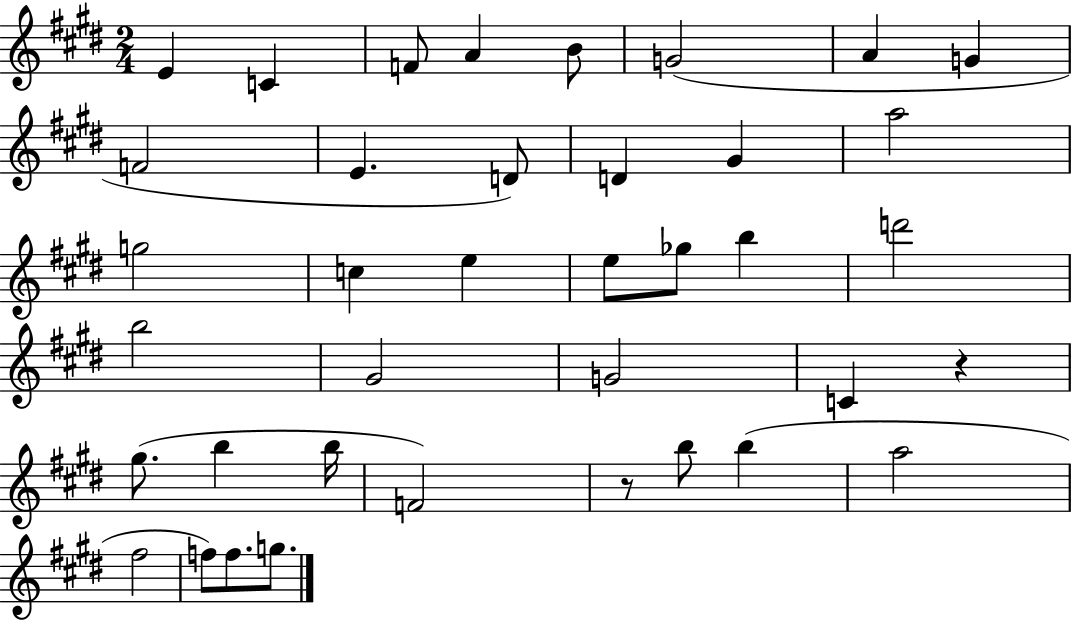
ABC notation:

X:1
T:
M:2/4
L:1/8
K:E
E2 =C2 | =F A2 B | (=G4 | A2 =G2 |
=F4 | E3 =D) | =D2 G2 | a4 |
=g4 | =c2 e2 | e _g b2 | =d'4 |
b4 | G4 | =G4 | =C2 z2 |
(g3/2 b2 b/2 | =F4) | z b (b2 | a4 |
f4 | =f) =f3/2 =g3/2 |]